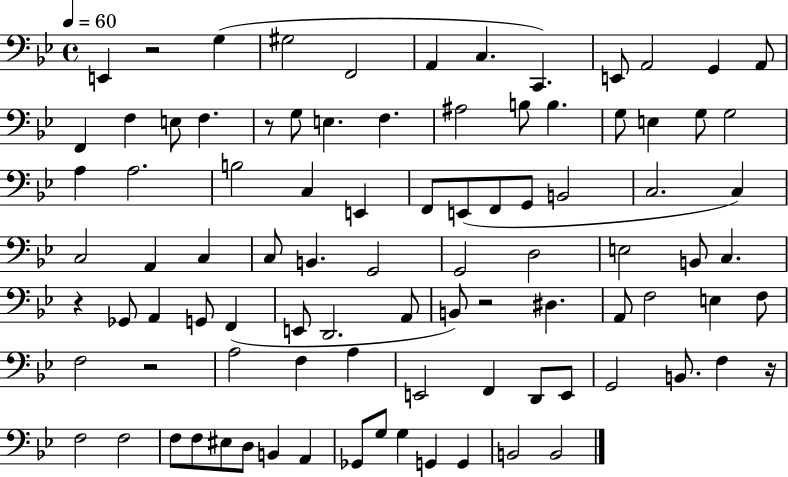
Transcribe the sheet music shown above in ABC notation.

X:1
T:
M:C
L:1/8
Q:1/4=60
K:Bb clef=bass
=E,,2 z4 (G,2 | ^G,4 F,,4 | A,,2 C,3 C,,3) | =E,, A,,4 G,,2 A,, |
F,,2 F,2 =E, F,3 | z G, =E,3 F,3 | ^A,4 =B, =B,3 | G, =E,2 G, G,4 |
A,2 A,6 | =B,4 C,2 =E,,2 | F,, (=E,, F,, G,, =B,,4 | C,6 C,2) |
C,4 A,,2 C,2 | C, =B,,3 G,,4 | G,,4 D,4 | =E,4 =B,, C,3 |
z2 _G,, A,,2 =G,, (F,,2 | =E,, D,,6 A,, | =B,,) z4 ^D,3 | A,, F,4 =E,2 F, |
F,4 z4 | A,4 F,2 A,2 | =E,,4 F,,2 D,, =E,, | G,,4 =B,,3/2 F,2 z/2 |
F,4 F,4 | F, F, ^E, D, =B,,2 A,,2 | _G,, =G, =G,2 =G,,2 =G,,2 | =B,,4 =B,,4 |]